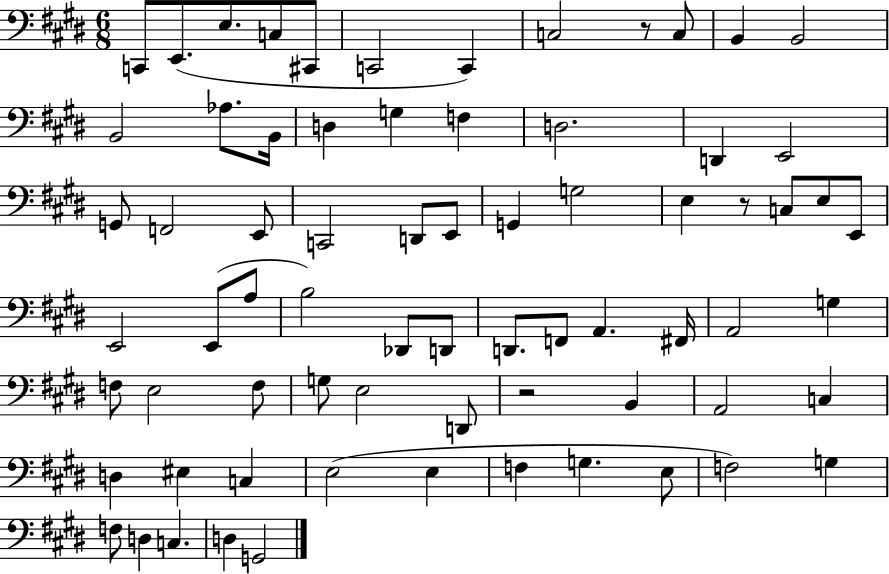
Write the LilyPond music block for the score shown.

{
  \clef bass
  \numericTimeSignature
  \time 6/8
  \key e \major
  c,8 e,8.( e8. c8 cis,8 | c,2 c,4) | c2 r8 c8 | b,4 b,2 | \break b,2 aes8. b,16 | d4 g4 f4 | d2. | d,4 e,2 | \break g,8 f,2 e,8 | c,2 d,8 e,8 | g,4 g2 | e4 r8 c8 e8 e,8 | \break e,2 e,8( a8 | b2) des,8 d,8 | d,8. f,8 a,4. fis,16 | a,2 g4 | \break f8 e2 f8 | g8 e2 d,8 | r2 b,4 | a,2 c4 | \break d4 eis4 c4 | e2( e4 | f4 g4. e8 | f2) g4 | \break f8 d4 c4. | d4 g,2 | \bar "|."
}